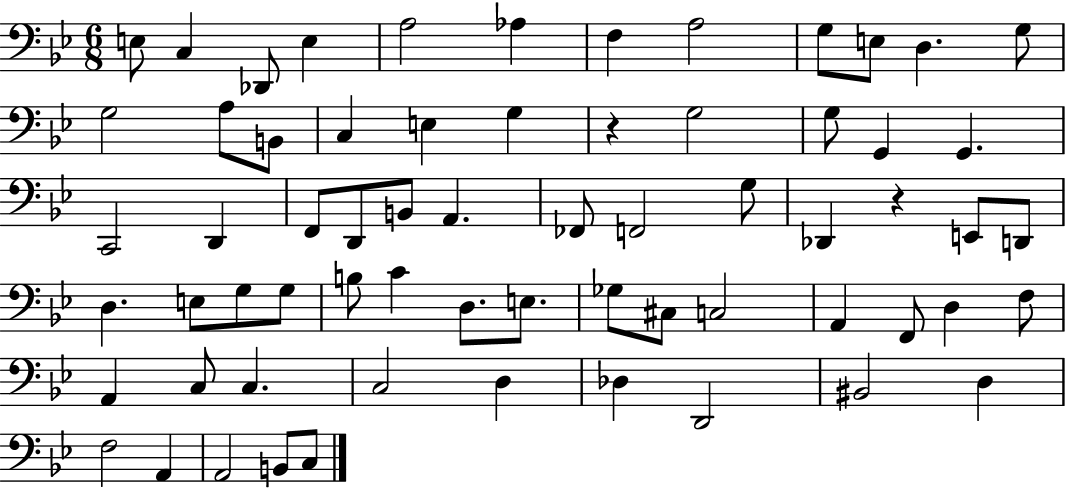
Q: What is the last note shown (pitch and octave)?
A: C3